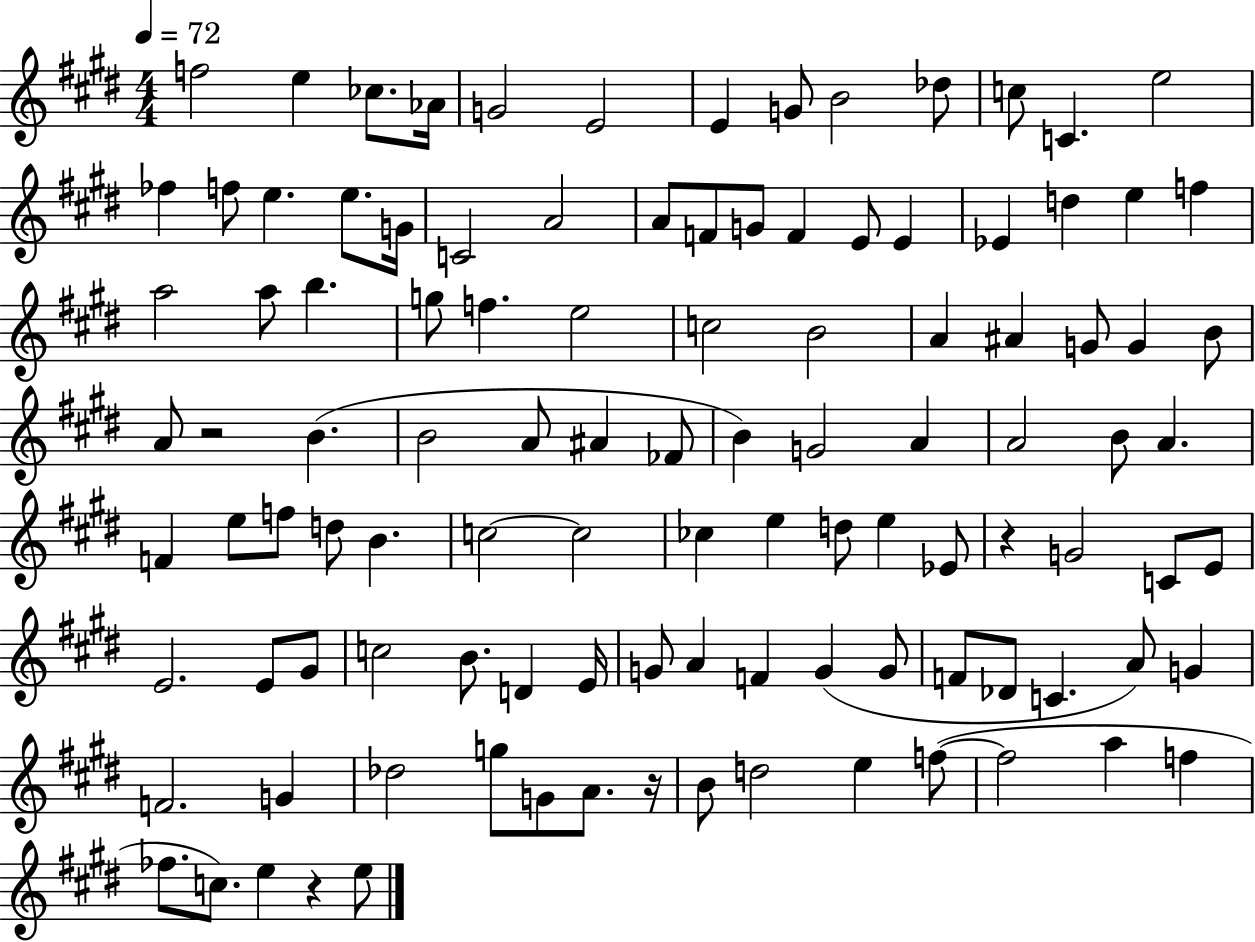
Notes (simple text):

F5/h E5/q Cb5/e. Ab4/s G4/h E4/h E4/q G4/e B4/h Db5/e C5/e C4/q. E5/h Fb5/q F5/e E5/q. E5/e. G4/s C4/h A4/h A4/e F4/e G4/e F4/q E4/e E4/q Eb4/q D5/q E5/q F5/q A5/h A5/e B5/q. G5/e F5/q. E5/h C5/h B4/h A4/q A#4/q G4/e G4/q B4/e A4/e R/h B4/q. B4/h A4/e A#4/q Fb4/e B4/q G4/h A4/q A4/h B4/e A4/q. F4/q E5/e F5/e D5/e B4/q. C5/h C5/h Cb5/q E5/q D5/e E5/q Eb4/e R/q G4/h C4/e E4/e E4/h. E4/e G#4/e C5/h B4/e. D4/q E4/s G4/e A4/q F4/q G4/q G4/e F4/e Db4/e C4/q. A4/e G4/q F4/h. G4/q Db5/h G5/e G4/e A4/e. R/s B4/e D5/h E5/q F5/e F5/h A5/q F5/q Fb5/e. C5/e. E5/q R/q E5/e